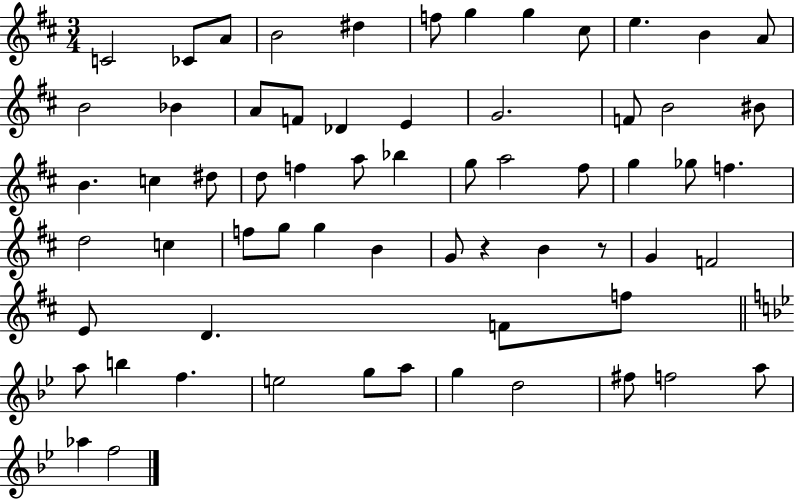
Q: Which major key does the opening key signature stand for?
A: D major